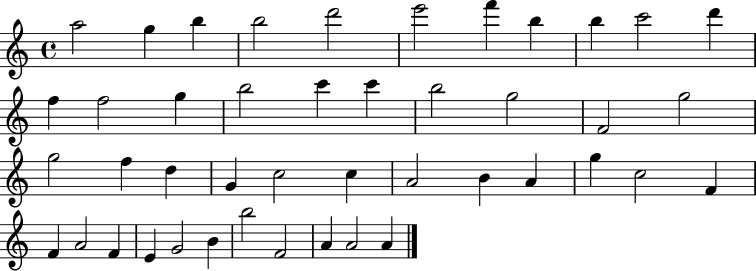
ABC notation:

X:1
T:
M:C
L:1/8
K:C
a4 g2 b2 | b4 d'4 | e'4 f'2 b2 | b2 c'4 d'2 |
f2 f4 g2 | b4 c'2 c'2 | b4 g4 | F4 g4 |
g4 f2 d2 | G2 c4 c2 | A4 B2 A2 | g2 c4 F2 |
F2 A4 F2 | E2 G4 B2 | b4 F4 | A2 A4 A2 |]